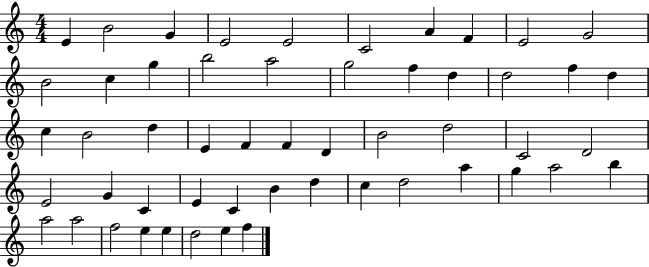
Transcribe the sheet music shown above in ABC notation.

X:1
T:
M:4/4
L:1/8
K:C
E2 B4 G2 | E4 E4 | C4 A2 F2 | E4 G4 |
B4 c2 g2 | b4 a4 | g4 f2 d2 | d4 f2 d2 |
c2 B4 d2 | E2 F2 F2 D2 | B4 d4 | C4 D4 |
E4 G2 C2 | E2 C2 B2 d2 | c2 d4 a2 | g2 a4 b2 |
a4 a4 | f4 e2 e2 | d4 e2 f2 |]